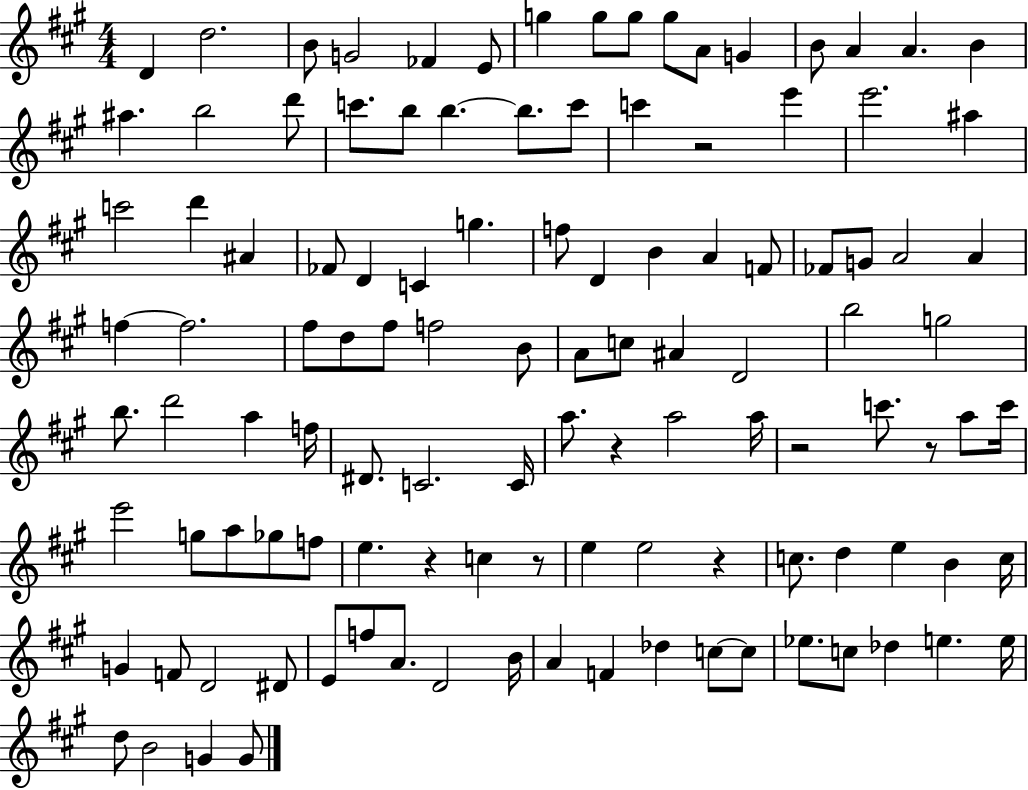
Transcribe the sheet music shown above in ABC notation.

X:1
T:
M:4/4
L:1/8
K:A
D2 d6 | B =G4 _F2 E | =g2 =g =g =g A =G2 | B A2 A3 B2 |
^a3 b4 d' | =c'3/2 b b3- b3/2 =c' | =c'2 z4 e'2 | e'6 ^a2 |
=c'4 d'2 ^A2 | _F D2 =C2 =g3 | =f D2 B2 A2 =F | _F =G A4 A2 |
=f2- =f6 | f d f =f4 B | A =c ^A2 D4 | b4 =g4 |
b3/2 d'4 a2 =f/2 | ^D3/2 =C6 =C/2 | a3/2 z2 a4 a/2 | z4 =c'3/2 z a =c'/2 |
e'4 =g a _g =f | e3 z2 =c2 z | e2 e4 z2 | =c3/2 d2 e2 B2 =c/2 |
=G2 =F D4 ^D | E =f A3/2 D4 B/2 | A2 =F2 _d2 =c- =c | _e3/2 =c _d2 =e3 =e/2 |
d B4 =G2 =G |]